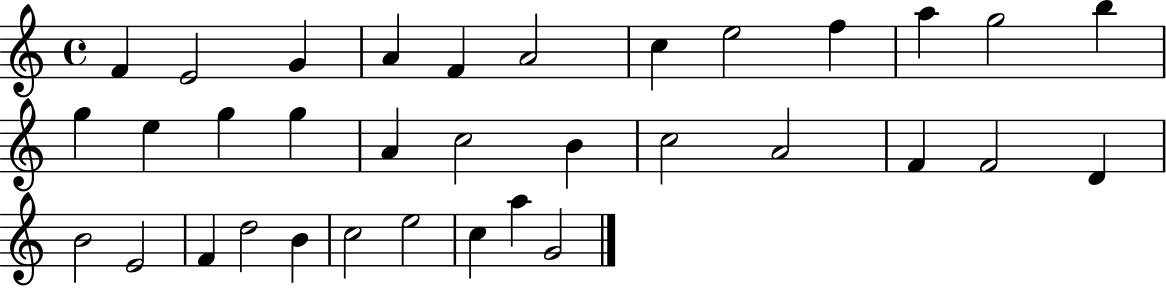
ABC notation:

X:1
T:
M:C
L:1/8
K:C
F2 E4 G2 | A2 F2 A4 | c2 e4 f2 | a2 g4 b2 |
g2 e2 g2 g2 | A2 c4 B2 | c4 A4 | F2 F4 D2 |
B4 E4 | F2 d4 B2 | c4 e4 | c2 a2 G4 |]